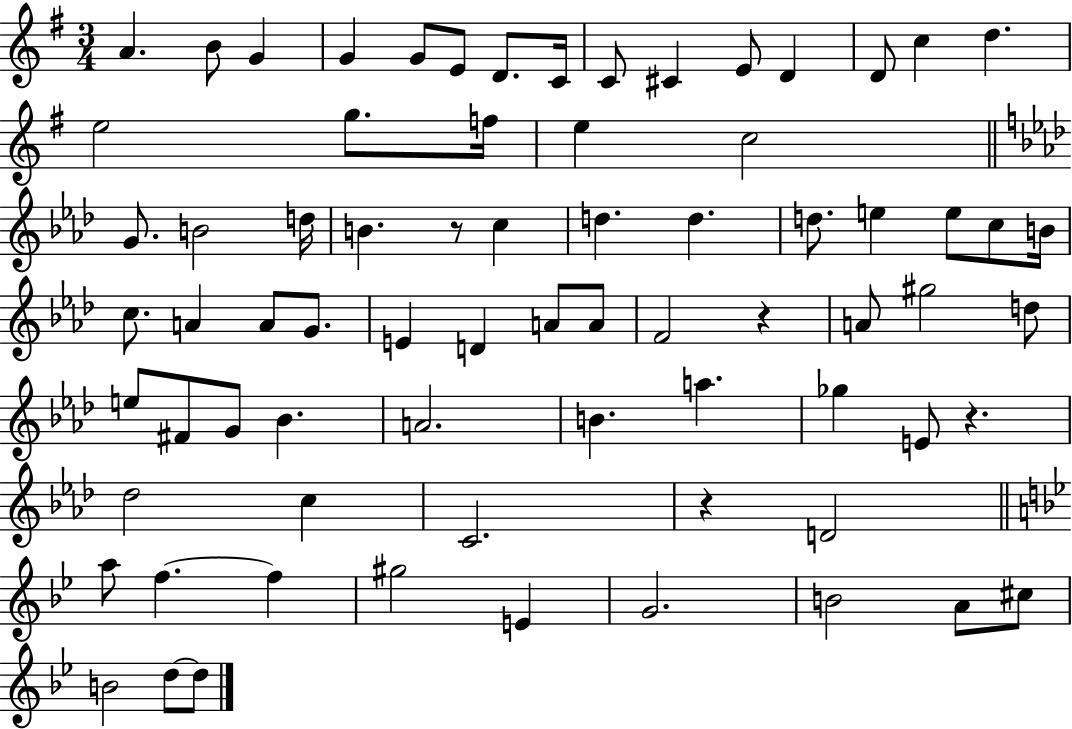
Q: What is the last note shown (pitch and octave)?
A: D5